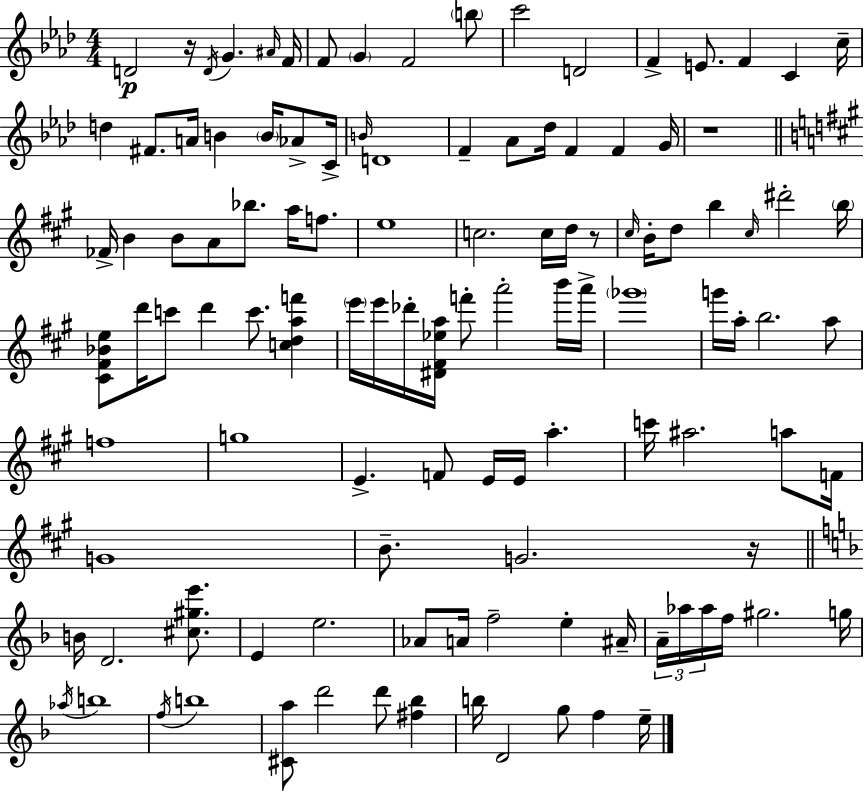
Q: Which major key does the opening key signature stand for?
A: Ab major